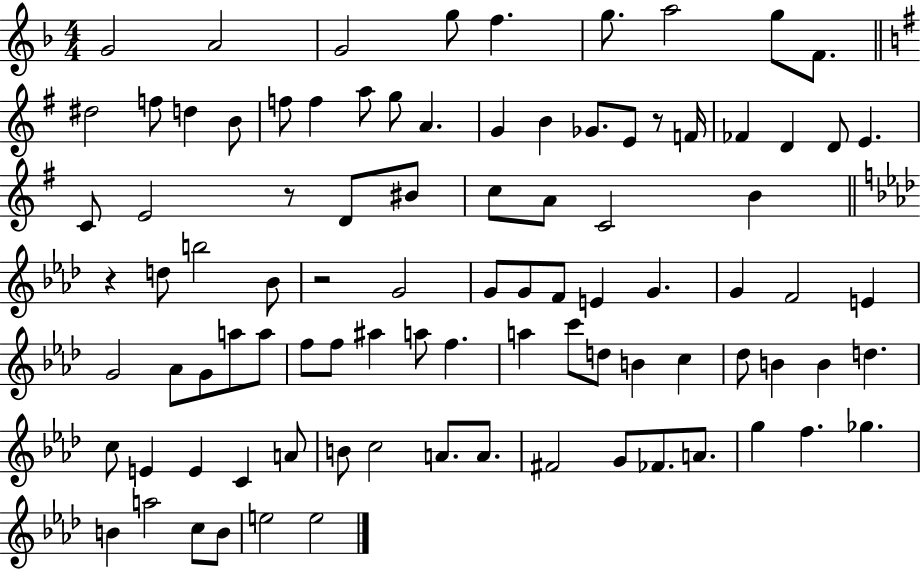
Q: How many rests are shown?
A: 4